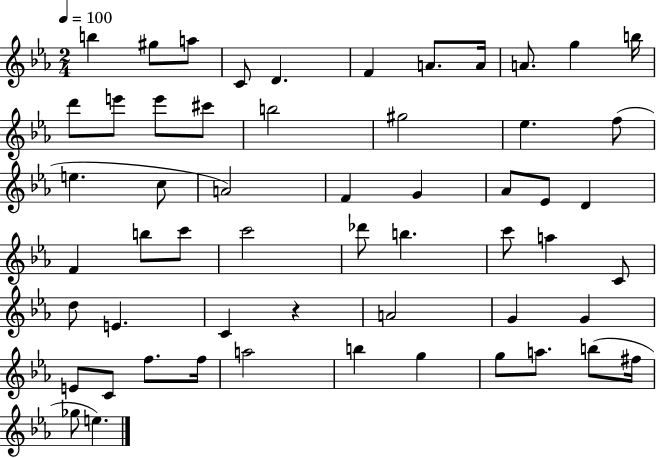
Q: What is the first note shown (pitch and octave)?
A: B5